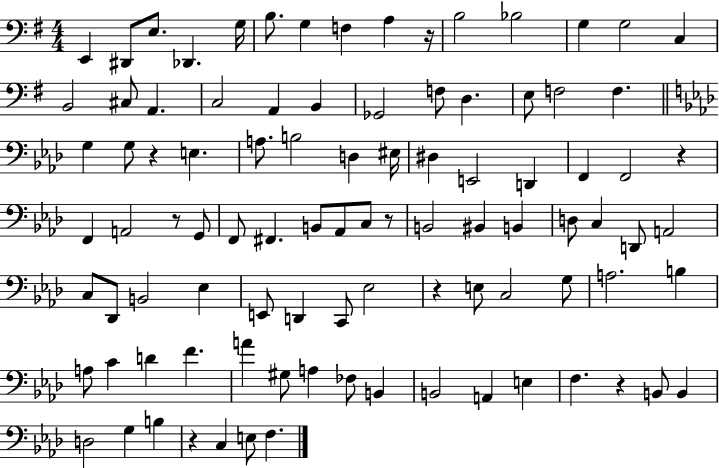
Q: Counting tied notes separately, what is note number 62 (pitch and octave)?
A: E3